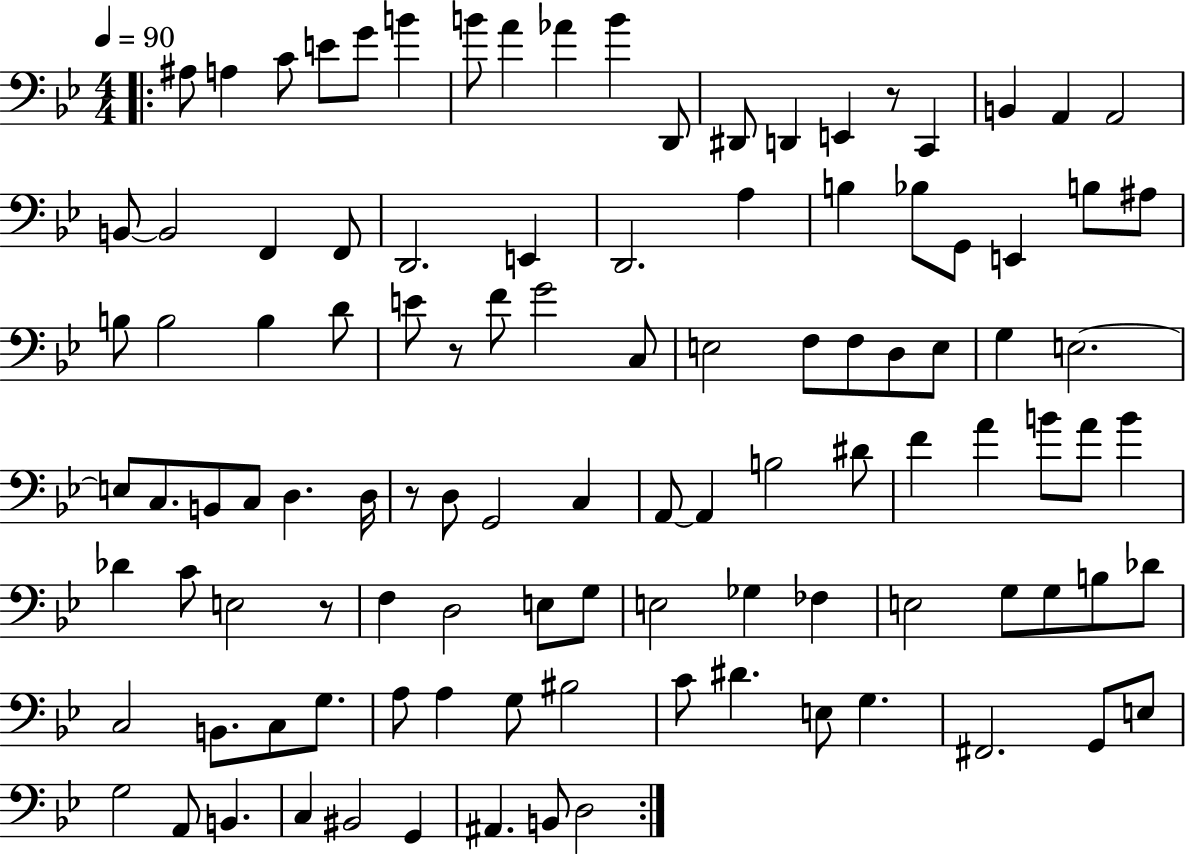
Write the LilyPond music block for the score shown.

{
  \clef bass
  \numericTimeSignature
  \time 4/4
  \key bes \major
  \tempo 4 = 90
  \repeat volta 2 { \bar ".|:" ais8 a4 c'8 e'8 g'8 b'4 | b'8 a'4 aes'4 b'4 d,8 | dis,8 d,4 e,4 r8 c,4 | b,4 a,4 a,2 | \break b,8~ b,2 f,4 f,8 | d,2. e,4 | d,2. a4 | b4 bes8 g,8 e,4 b8 ais8 | \break b8 b2 b4 d'8 | e'8 r8 f'8 g'2 c8 | e2 f8 f8 d8 e8 | g4 e2.~ | \break e8 c8. b,8 c8 d4. d16 | r8 d8 g,2 c4 | a,8~ a,4 b2 dis'8 | f'4 a'4 b'8 a'8 b'4 | \break des'4 c'8 e2 r8 | f4 d2 e8 g8 | e2 ges4 fes4 | e2 g8 g8 b8 des'8 | \break c2 b,8. c8 g8. | a8 a4 g8 bis2 | c'8 dis'4. e8 g4. | fis,2. g,8 e8 | \break g2 a,8 b,4. | c4 bis,2 g,4 | ais,4. b,8 d2 | }
}